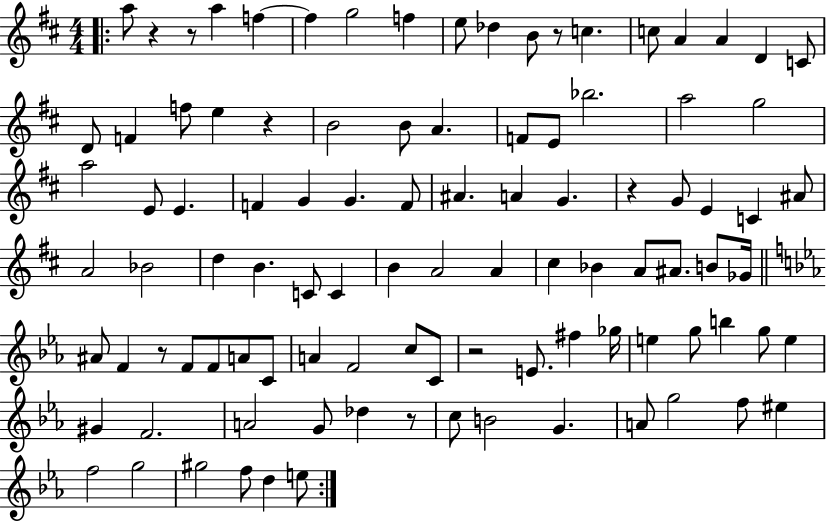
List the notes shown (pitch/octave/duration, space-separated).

A5/e R/q R/e A5/q F5/q F5/q G5/h F5/q E5/e Db5/q B4/e R/e C5/q. C5/e A4/q A4/q D4/q C4/e D4/e F4/q F5/e E5/q R/q B4/h B4/e A4/q. F4/e E4/e Bb5/h. A5/h G5/h A5/h E4/e E4/q. F4/q G4/q G4/q. F4/e A#4/q. A4/q G4/q. R/q G4/e E4/q C4/q A#4/e A4/h Bb4/h D5/q B4/q. C4/e C4/q B4/q A4/h A4/q C#5/q Bb4/q A4/e A#4/e. B4/e Gb4/s A#4/e F4/q R/e F4/e F4/e A4/e C4/e A4/q F4/h C5/e C4/e R/h E4/e. F#5/q Gb5/s E5/q G5/e B5/q G5/e E5/q G#4/q F4/h. A4/h G4/e Db5/q R/e C5/e B4/h G4/q. A4/e G5/h F5/e E#5/q F5/h G5/h G#5/h F5/e D5/q E5/e